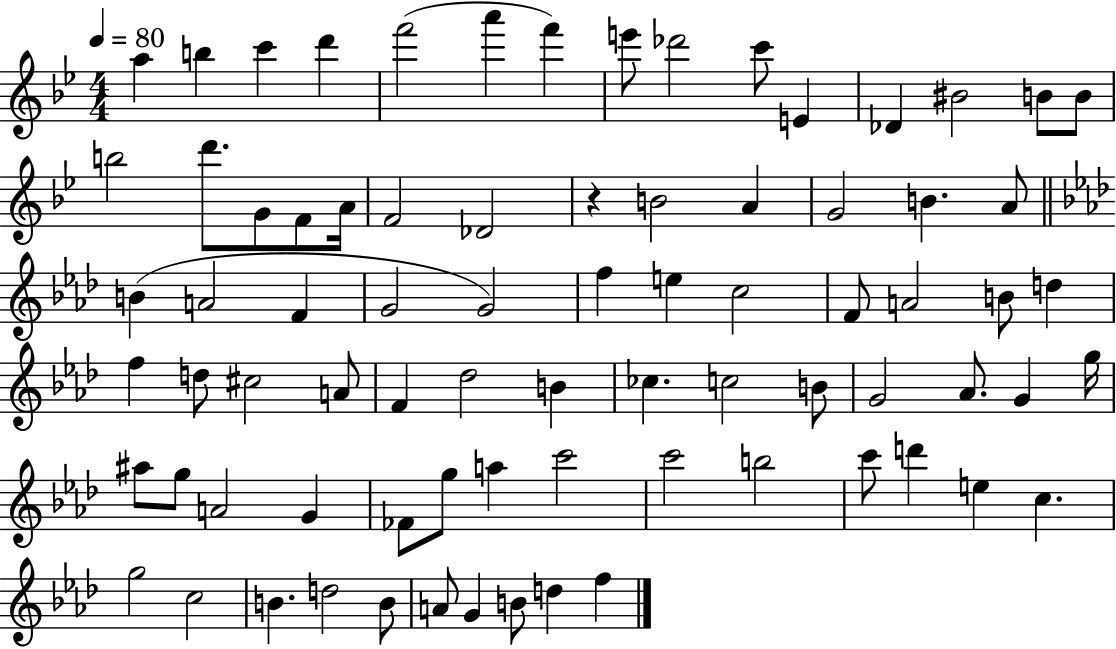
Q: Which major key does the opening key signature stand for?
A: Bb major